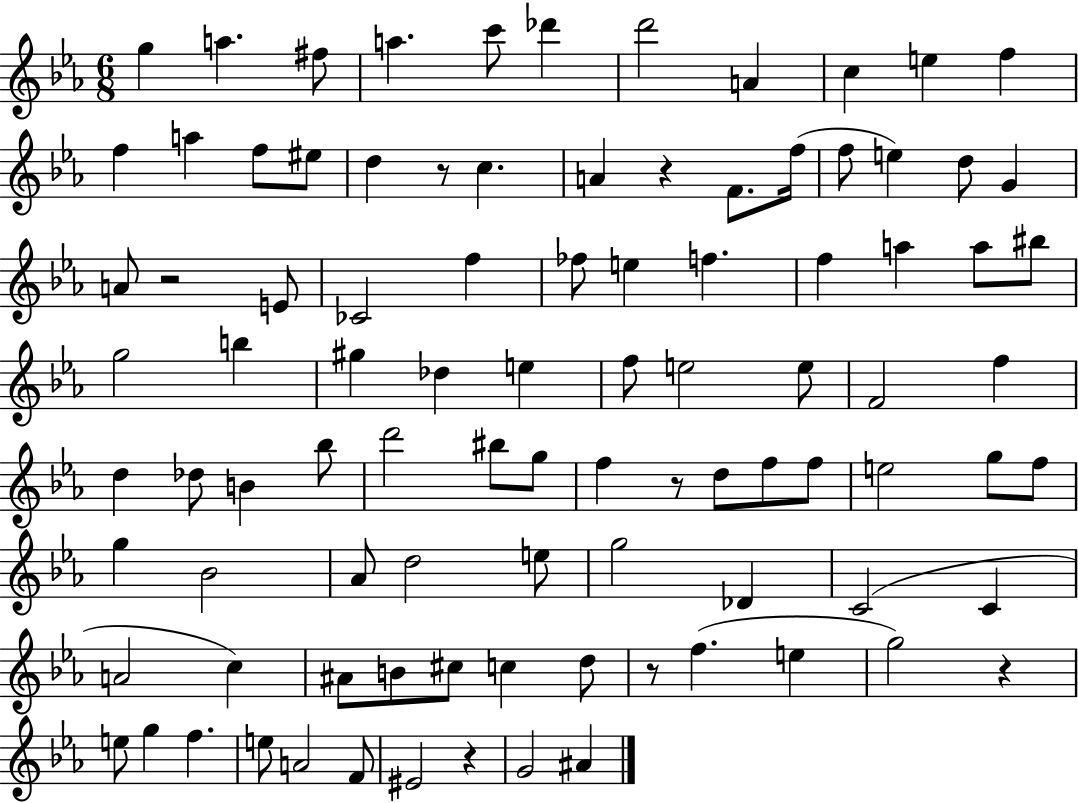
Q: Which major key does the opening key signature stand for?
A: Eb major